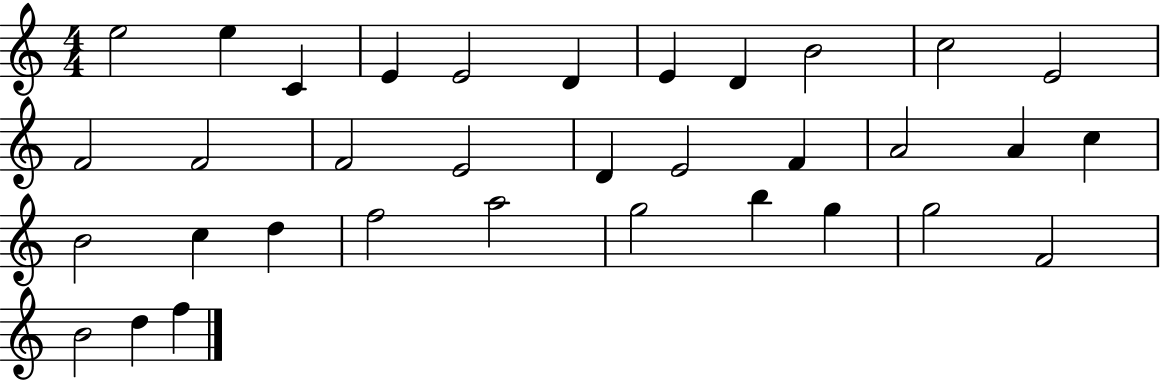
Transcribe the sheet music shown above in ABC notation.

X:1
T:
M:4/4
L:1/8
K:C
e4 e2 C2 | E2 E4 D2 | E2 D2 B4 | c4 E4 |
F4 F4 | F4 E4 | D2 E4 F2 | A4 A2 c2 |
B4 c2 d2 | f4 a4 | g4 b2 g2 | g4 F4 |
B4 d2 f2 |]